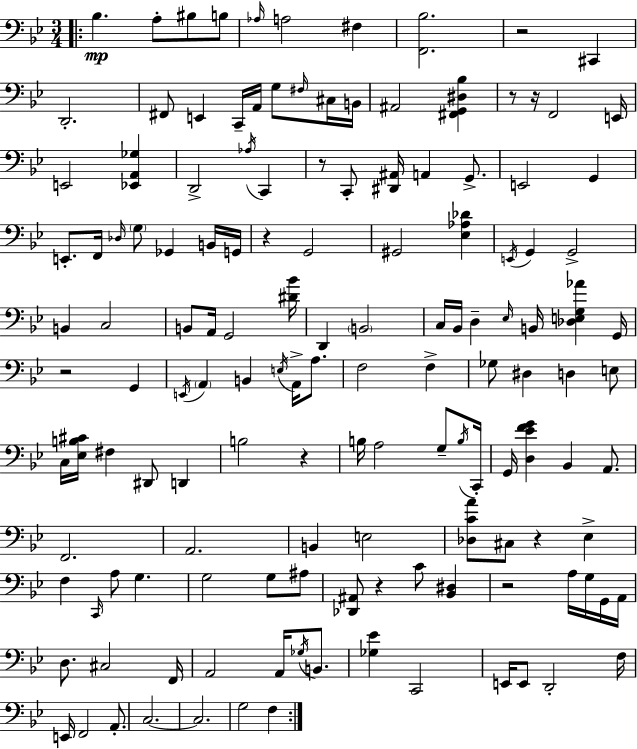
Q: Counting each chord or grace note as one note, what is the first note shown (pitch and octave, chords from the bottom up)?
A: Bb3